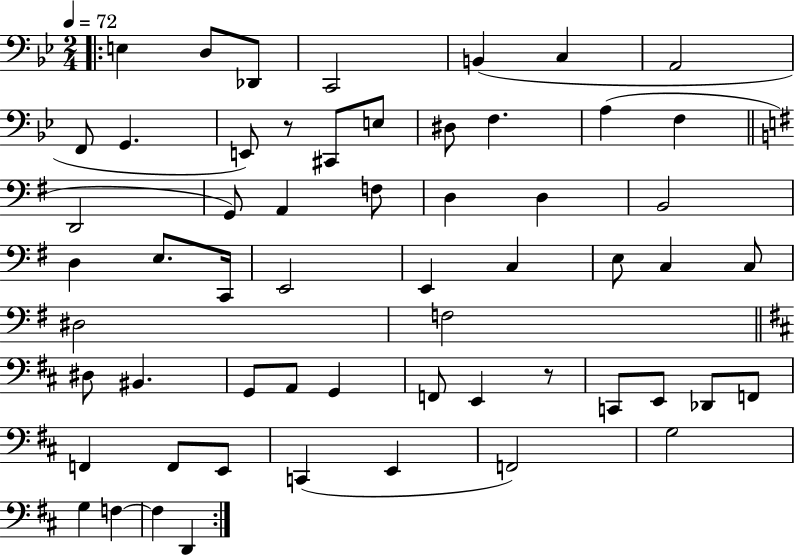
E3/q D3/e Db2/e C2/h B2/q C3/q A2/h F2/e G2/q. E2/e R/e C#2/e E3/e D#3/e F3/q. A3/q F3/q D2/h G2/e A2/q F3/e D3/q D3/q B2/h D3/q E3/e. C2/s E2/h E2/q C3/q E3/e C3/q C3/e D#3/h F3/h D#3/e B#2/q. G2/e A2/e G2/q F2/e E2/q R/e C2/e E2/e Db2/e F2/e F2/q F2/e E2/e C2/q E2/q F2/h G3/h G3/q F3/q F3/q D2/q